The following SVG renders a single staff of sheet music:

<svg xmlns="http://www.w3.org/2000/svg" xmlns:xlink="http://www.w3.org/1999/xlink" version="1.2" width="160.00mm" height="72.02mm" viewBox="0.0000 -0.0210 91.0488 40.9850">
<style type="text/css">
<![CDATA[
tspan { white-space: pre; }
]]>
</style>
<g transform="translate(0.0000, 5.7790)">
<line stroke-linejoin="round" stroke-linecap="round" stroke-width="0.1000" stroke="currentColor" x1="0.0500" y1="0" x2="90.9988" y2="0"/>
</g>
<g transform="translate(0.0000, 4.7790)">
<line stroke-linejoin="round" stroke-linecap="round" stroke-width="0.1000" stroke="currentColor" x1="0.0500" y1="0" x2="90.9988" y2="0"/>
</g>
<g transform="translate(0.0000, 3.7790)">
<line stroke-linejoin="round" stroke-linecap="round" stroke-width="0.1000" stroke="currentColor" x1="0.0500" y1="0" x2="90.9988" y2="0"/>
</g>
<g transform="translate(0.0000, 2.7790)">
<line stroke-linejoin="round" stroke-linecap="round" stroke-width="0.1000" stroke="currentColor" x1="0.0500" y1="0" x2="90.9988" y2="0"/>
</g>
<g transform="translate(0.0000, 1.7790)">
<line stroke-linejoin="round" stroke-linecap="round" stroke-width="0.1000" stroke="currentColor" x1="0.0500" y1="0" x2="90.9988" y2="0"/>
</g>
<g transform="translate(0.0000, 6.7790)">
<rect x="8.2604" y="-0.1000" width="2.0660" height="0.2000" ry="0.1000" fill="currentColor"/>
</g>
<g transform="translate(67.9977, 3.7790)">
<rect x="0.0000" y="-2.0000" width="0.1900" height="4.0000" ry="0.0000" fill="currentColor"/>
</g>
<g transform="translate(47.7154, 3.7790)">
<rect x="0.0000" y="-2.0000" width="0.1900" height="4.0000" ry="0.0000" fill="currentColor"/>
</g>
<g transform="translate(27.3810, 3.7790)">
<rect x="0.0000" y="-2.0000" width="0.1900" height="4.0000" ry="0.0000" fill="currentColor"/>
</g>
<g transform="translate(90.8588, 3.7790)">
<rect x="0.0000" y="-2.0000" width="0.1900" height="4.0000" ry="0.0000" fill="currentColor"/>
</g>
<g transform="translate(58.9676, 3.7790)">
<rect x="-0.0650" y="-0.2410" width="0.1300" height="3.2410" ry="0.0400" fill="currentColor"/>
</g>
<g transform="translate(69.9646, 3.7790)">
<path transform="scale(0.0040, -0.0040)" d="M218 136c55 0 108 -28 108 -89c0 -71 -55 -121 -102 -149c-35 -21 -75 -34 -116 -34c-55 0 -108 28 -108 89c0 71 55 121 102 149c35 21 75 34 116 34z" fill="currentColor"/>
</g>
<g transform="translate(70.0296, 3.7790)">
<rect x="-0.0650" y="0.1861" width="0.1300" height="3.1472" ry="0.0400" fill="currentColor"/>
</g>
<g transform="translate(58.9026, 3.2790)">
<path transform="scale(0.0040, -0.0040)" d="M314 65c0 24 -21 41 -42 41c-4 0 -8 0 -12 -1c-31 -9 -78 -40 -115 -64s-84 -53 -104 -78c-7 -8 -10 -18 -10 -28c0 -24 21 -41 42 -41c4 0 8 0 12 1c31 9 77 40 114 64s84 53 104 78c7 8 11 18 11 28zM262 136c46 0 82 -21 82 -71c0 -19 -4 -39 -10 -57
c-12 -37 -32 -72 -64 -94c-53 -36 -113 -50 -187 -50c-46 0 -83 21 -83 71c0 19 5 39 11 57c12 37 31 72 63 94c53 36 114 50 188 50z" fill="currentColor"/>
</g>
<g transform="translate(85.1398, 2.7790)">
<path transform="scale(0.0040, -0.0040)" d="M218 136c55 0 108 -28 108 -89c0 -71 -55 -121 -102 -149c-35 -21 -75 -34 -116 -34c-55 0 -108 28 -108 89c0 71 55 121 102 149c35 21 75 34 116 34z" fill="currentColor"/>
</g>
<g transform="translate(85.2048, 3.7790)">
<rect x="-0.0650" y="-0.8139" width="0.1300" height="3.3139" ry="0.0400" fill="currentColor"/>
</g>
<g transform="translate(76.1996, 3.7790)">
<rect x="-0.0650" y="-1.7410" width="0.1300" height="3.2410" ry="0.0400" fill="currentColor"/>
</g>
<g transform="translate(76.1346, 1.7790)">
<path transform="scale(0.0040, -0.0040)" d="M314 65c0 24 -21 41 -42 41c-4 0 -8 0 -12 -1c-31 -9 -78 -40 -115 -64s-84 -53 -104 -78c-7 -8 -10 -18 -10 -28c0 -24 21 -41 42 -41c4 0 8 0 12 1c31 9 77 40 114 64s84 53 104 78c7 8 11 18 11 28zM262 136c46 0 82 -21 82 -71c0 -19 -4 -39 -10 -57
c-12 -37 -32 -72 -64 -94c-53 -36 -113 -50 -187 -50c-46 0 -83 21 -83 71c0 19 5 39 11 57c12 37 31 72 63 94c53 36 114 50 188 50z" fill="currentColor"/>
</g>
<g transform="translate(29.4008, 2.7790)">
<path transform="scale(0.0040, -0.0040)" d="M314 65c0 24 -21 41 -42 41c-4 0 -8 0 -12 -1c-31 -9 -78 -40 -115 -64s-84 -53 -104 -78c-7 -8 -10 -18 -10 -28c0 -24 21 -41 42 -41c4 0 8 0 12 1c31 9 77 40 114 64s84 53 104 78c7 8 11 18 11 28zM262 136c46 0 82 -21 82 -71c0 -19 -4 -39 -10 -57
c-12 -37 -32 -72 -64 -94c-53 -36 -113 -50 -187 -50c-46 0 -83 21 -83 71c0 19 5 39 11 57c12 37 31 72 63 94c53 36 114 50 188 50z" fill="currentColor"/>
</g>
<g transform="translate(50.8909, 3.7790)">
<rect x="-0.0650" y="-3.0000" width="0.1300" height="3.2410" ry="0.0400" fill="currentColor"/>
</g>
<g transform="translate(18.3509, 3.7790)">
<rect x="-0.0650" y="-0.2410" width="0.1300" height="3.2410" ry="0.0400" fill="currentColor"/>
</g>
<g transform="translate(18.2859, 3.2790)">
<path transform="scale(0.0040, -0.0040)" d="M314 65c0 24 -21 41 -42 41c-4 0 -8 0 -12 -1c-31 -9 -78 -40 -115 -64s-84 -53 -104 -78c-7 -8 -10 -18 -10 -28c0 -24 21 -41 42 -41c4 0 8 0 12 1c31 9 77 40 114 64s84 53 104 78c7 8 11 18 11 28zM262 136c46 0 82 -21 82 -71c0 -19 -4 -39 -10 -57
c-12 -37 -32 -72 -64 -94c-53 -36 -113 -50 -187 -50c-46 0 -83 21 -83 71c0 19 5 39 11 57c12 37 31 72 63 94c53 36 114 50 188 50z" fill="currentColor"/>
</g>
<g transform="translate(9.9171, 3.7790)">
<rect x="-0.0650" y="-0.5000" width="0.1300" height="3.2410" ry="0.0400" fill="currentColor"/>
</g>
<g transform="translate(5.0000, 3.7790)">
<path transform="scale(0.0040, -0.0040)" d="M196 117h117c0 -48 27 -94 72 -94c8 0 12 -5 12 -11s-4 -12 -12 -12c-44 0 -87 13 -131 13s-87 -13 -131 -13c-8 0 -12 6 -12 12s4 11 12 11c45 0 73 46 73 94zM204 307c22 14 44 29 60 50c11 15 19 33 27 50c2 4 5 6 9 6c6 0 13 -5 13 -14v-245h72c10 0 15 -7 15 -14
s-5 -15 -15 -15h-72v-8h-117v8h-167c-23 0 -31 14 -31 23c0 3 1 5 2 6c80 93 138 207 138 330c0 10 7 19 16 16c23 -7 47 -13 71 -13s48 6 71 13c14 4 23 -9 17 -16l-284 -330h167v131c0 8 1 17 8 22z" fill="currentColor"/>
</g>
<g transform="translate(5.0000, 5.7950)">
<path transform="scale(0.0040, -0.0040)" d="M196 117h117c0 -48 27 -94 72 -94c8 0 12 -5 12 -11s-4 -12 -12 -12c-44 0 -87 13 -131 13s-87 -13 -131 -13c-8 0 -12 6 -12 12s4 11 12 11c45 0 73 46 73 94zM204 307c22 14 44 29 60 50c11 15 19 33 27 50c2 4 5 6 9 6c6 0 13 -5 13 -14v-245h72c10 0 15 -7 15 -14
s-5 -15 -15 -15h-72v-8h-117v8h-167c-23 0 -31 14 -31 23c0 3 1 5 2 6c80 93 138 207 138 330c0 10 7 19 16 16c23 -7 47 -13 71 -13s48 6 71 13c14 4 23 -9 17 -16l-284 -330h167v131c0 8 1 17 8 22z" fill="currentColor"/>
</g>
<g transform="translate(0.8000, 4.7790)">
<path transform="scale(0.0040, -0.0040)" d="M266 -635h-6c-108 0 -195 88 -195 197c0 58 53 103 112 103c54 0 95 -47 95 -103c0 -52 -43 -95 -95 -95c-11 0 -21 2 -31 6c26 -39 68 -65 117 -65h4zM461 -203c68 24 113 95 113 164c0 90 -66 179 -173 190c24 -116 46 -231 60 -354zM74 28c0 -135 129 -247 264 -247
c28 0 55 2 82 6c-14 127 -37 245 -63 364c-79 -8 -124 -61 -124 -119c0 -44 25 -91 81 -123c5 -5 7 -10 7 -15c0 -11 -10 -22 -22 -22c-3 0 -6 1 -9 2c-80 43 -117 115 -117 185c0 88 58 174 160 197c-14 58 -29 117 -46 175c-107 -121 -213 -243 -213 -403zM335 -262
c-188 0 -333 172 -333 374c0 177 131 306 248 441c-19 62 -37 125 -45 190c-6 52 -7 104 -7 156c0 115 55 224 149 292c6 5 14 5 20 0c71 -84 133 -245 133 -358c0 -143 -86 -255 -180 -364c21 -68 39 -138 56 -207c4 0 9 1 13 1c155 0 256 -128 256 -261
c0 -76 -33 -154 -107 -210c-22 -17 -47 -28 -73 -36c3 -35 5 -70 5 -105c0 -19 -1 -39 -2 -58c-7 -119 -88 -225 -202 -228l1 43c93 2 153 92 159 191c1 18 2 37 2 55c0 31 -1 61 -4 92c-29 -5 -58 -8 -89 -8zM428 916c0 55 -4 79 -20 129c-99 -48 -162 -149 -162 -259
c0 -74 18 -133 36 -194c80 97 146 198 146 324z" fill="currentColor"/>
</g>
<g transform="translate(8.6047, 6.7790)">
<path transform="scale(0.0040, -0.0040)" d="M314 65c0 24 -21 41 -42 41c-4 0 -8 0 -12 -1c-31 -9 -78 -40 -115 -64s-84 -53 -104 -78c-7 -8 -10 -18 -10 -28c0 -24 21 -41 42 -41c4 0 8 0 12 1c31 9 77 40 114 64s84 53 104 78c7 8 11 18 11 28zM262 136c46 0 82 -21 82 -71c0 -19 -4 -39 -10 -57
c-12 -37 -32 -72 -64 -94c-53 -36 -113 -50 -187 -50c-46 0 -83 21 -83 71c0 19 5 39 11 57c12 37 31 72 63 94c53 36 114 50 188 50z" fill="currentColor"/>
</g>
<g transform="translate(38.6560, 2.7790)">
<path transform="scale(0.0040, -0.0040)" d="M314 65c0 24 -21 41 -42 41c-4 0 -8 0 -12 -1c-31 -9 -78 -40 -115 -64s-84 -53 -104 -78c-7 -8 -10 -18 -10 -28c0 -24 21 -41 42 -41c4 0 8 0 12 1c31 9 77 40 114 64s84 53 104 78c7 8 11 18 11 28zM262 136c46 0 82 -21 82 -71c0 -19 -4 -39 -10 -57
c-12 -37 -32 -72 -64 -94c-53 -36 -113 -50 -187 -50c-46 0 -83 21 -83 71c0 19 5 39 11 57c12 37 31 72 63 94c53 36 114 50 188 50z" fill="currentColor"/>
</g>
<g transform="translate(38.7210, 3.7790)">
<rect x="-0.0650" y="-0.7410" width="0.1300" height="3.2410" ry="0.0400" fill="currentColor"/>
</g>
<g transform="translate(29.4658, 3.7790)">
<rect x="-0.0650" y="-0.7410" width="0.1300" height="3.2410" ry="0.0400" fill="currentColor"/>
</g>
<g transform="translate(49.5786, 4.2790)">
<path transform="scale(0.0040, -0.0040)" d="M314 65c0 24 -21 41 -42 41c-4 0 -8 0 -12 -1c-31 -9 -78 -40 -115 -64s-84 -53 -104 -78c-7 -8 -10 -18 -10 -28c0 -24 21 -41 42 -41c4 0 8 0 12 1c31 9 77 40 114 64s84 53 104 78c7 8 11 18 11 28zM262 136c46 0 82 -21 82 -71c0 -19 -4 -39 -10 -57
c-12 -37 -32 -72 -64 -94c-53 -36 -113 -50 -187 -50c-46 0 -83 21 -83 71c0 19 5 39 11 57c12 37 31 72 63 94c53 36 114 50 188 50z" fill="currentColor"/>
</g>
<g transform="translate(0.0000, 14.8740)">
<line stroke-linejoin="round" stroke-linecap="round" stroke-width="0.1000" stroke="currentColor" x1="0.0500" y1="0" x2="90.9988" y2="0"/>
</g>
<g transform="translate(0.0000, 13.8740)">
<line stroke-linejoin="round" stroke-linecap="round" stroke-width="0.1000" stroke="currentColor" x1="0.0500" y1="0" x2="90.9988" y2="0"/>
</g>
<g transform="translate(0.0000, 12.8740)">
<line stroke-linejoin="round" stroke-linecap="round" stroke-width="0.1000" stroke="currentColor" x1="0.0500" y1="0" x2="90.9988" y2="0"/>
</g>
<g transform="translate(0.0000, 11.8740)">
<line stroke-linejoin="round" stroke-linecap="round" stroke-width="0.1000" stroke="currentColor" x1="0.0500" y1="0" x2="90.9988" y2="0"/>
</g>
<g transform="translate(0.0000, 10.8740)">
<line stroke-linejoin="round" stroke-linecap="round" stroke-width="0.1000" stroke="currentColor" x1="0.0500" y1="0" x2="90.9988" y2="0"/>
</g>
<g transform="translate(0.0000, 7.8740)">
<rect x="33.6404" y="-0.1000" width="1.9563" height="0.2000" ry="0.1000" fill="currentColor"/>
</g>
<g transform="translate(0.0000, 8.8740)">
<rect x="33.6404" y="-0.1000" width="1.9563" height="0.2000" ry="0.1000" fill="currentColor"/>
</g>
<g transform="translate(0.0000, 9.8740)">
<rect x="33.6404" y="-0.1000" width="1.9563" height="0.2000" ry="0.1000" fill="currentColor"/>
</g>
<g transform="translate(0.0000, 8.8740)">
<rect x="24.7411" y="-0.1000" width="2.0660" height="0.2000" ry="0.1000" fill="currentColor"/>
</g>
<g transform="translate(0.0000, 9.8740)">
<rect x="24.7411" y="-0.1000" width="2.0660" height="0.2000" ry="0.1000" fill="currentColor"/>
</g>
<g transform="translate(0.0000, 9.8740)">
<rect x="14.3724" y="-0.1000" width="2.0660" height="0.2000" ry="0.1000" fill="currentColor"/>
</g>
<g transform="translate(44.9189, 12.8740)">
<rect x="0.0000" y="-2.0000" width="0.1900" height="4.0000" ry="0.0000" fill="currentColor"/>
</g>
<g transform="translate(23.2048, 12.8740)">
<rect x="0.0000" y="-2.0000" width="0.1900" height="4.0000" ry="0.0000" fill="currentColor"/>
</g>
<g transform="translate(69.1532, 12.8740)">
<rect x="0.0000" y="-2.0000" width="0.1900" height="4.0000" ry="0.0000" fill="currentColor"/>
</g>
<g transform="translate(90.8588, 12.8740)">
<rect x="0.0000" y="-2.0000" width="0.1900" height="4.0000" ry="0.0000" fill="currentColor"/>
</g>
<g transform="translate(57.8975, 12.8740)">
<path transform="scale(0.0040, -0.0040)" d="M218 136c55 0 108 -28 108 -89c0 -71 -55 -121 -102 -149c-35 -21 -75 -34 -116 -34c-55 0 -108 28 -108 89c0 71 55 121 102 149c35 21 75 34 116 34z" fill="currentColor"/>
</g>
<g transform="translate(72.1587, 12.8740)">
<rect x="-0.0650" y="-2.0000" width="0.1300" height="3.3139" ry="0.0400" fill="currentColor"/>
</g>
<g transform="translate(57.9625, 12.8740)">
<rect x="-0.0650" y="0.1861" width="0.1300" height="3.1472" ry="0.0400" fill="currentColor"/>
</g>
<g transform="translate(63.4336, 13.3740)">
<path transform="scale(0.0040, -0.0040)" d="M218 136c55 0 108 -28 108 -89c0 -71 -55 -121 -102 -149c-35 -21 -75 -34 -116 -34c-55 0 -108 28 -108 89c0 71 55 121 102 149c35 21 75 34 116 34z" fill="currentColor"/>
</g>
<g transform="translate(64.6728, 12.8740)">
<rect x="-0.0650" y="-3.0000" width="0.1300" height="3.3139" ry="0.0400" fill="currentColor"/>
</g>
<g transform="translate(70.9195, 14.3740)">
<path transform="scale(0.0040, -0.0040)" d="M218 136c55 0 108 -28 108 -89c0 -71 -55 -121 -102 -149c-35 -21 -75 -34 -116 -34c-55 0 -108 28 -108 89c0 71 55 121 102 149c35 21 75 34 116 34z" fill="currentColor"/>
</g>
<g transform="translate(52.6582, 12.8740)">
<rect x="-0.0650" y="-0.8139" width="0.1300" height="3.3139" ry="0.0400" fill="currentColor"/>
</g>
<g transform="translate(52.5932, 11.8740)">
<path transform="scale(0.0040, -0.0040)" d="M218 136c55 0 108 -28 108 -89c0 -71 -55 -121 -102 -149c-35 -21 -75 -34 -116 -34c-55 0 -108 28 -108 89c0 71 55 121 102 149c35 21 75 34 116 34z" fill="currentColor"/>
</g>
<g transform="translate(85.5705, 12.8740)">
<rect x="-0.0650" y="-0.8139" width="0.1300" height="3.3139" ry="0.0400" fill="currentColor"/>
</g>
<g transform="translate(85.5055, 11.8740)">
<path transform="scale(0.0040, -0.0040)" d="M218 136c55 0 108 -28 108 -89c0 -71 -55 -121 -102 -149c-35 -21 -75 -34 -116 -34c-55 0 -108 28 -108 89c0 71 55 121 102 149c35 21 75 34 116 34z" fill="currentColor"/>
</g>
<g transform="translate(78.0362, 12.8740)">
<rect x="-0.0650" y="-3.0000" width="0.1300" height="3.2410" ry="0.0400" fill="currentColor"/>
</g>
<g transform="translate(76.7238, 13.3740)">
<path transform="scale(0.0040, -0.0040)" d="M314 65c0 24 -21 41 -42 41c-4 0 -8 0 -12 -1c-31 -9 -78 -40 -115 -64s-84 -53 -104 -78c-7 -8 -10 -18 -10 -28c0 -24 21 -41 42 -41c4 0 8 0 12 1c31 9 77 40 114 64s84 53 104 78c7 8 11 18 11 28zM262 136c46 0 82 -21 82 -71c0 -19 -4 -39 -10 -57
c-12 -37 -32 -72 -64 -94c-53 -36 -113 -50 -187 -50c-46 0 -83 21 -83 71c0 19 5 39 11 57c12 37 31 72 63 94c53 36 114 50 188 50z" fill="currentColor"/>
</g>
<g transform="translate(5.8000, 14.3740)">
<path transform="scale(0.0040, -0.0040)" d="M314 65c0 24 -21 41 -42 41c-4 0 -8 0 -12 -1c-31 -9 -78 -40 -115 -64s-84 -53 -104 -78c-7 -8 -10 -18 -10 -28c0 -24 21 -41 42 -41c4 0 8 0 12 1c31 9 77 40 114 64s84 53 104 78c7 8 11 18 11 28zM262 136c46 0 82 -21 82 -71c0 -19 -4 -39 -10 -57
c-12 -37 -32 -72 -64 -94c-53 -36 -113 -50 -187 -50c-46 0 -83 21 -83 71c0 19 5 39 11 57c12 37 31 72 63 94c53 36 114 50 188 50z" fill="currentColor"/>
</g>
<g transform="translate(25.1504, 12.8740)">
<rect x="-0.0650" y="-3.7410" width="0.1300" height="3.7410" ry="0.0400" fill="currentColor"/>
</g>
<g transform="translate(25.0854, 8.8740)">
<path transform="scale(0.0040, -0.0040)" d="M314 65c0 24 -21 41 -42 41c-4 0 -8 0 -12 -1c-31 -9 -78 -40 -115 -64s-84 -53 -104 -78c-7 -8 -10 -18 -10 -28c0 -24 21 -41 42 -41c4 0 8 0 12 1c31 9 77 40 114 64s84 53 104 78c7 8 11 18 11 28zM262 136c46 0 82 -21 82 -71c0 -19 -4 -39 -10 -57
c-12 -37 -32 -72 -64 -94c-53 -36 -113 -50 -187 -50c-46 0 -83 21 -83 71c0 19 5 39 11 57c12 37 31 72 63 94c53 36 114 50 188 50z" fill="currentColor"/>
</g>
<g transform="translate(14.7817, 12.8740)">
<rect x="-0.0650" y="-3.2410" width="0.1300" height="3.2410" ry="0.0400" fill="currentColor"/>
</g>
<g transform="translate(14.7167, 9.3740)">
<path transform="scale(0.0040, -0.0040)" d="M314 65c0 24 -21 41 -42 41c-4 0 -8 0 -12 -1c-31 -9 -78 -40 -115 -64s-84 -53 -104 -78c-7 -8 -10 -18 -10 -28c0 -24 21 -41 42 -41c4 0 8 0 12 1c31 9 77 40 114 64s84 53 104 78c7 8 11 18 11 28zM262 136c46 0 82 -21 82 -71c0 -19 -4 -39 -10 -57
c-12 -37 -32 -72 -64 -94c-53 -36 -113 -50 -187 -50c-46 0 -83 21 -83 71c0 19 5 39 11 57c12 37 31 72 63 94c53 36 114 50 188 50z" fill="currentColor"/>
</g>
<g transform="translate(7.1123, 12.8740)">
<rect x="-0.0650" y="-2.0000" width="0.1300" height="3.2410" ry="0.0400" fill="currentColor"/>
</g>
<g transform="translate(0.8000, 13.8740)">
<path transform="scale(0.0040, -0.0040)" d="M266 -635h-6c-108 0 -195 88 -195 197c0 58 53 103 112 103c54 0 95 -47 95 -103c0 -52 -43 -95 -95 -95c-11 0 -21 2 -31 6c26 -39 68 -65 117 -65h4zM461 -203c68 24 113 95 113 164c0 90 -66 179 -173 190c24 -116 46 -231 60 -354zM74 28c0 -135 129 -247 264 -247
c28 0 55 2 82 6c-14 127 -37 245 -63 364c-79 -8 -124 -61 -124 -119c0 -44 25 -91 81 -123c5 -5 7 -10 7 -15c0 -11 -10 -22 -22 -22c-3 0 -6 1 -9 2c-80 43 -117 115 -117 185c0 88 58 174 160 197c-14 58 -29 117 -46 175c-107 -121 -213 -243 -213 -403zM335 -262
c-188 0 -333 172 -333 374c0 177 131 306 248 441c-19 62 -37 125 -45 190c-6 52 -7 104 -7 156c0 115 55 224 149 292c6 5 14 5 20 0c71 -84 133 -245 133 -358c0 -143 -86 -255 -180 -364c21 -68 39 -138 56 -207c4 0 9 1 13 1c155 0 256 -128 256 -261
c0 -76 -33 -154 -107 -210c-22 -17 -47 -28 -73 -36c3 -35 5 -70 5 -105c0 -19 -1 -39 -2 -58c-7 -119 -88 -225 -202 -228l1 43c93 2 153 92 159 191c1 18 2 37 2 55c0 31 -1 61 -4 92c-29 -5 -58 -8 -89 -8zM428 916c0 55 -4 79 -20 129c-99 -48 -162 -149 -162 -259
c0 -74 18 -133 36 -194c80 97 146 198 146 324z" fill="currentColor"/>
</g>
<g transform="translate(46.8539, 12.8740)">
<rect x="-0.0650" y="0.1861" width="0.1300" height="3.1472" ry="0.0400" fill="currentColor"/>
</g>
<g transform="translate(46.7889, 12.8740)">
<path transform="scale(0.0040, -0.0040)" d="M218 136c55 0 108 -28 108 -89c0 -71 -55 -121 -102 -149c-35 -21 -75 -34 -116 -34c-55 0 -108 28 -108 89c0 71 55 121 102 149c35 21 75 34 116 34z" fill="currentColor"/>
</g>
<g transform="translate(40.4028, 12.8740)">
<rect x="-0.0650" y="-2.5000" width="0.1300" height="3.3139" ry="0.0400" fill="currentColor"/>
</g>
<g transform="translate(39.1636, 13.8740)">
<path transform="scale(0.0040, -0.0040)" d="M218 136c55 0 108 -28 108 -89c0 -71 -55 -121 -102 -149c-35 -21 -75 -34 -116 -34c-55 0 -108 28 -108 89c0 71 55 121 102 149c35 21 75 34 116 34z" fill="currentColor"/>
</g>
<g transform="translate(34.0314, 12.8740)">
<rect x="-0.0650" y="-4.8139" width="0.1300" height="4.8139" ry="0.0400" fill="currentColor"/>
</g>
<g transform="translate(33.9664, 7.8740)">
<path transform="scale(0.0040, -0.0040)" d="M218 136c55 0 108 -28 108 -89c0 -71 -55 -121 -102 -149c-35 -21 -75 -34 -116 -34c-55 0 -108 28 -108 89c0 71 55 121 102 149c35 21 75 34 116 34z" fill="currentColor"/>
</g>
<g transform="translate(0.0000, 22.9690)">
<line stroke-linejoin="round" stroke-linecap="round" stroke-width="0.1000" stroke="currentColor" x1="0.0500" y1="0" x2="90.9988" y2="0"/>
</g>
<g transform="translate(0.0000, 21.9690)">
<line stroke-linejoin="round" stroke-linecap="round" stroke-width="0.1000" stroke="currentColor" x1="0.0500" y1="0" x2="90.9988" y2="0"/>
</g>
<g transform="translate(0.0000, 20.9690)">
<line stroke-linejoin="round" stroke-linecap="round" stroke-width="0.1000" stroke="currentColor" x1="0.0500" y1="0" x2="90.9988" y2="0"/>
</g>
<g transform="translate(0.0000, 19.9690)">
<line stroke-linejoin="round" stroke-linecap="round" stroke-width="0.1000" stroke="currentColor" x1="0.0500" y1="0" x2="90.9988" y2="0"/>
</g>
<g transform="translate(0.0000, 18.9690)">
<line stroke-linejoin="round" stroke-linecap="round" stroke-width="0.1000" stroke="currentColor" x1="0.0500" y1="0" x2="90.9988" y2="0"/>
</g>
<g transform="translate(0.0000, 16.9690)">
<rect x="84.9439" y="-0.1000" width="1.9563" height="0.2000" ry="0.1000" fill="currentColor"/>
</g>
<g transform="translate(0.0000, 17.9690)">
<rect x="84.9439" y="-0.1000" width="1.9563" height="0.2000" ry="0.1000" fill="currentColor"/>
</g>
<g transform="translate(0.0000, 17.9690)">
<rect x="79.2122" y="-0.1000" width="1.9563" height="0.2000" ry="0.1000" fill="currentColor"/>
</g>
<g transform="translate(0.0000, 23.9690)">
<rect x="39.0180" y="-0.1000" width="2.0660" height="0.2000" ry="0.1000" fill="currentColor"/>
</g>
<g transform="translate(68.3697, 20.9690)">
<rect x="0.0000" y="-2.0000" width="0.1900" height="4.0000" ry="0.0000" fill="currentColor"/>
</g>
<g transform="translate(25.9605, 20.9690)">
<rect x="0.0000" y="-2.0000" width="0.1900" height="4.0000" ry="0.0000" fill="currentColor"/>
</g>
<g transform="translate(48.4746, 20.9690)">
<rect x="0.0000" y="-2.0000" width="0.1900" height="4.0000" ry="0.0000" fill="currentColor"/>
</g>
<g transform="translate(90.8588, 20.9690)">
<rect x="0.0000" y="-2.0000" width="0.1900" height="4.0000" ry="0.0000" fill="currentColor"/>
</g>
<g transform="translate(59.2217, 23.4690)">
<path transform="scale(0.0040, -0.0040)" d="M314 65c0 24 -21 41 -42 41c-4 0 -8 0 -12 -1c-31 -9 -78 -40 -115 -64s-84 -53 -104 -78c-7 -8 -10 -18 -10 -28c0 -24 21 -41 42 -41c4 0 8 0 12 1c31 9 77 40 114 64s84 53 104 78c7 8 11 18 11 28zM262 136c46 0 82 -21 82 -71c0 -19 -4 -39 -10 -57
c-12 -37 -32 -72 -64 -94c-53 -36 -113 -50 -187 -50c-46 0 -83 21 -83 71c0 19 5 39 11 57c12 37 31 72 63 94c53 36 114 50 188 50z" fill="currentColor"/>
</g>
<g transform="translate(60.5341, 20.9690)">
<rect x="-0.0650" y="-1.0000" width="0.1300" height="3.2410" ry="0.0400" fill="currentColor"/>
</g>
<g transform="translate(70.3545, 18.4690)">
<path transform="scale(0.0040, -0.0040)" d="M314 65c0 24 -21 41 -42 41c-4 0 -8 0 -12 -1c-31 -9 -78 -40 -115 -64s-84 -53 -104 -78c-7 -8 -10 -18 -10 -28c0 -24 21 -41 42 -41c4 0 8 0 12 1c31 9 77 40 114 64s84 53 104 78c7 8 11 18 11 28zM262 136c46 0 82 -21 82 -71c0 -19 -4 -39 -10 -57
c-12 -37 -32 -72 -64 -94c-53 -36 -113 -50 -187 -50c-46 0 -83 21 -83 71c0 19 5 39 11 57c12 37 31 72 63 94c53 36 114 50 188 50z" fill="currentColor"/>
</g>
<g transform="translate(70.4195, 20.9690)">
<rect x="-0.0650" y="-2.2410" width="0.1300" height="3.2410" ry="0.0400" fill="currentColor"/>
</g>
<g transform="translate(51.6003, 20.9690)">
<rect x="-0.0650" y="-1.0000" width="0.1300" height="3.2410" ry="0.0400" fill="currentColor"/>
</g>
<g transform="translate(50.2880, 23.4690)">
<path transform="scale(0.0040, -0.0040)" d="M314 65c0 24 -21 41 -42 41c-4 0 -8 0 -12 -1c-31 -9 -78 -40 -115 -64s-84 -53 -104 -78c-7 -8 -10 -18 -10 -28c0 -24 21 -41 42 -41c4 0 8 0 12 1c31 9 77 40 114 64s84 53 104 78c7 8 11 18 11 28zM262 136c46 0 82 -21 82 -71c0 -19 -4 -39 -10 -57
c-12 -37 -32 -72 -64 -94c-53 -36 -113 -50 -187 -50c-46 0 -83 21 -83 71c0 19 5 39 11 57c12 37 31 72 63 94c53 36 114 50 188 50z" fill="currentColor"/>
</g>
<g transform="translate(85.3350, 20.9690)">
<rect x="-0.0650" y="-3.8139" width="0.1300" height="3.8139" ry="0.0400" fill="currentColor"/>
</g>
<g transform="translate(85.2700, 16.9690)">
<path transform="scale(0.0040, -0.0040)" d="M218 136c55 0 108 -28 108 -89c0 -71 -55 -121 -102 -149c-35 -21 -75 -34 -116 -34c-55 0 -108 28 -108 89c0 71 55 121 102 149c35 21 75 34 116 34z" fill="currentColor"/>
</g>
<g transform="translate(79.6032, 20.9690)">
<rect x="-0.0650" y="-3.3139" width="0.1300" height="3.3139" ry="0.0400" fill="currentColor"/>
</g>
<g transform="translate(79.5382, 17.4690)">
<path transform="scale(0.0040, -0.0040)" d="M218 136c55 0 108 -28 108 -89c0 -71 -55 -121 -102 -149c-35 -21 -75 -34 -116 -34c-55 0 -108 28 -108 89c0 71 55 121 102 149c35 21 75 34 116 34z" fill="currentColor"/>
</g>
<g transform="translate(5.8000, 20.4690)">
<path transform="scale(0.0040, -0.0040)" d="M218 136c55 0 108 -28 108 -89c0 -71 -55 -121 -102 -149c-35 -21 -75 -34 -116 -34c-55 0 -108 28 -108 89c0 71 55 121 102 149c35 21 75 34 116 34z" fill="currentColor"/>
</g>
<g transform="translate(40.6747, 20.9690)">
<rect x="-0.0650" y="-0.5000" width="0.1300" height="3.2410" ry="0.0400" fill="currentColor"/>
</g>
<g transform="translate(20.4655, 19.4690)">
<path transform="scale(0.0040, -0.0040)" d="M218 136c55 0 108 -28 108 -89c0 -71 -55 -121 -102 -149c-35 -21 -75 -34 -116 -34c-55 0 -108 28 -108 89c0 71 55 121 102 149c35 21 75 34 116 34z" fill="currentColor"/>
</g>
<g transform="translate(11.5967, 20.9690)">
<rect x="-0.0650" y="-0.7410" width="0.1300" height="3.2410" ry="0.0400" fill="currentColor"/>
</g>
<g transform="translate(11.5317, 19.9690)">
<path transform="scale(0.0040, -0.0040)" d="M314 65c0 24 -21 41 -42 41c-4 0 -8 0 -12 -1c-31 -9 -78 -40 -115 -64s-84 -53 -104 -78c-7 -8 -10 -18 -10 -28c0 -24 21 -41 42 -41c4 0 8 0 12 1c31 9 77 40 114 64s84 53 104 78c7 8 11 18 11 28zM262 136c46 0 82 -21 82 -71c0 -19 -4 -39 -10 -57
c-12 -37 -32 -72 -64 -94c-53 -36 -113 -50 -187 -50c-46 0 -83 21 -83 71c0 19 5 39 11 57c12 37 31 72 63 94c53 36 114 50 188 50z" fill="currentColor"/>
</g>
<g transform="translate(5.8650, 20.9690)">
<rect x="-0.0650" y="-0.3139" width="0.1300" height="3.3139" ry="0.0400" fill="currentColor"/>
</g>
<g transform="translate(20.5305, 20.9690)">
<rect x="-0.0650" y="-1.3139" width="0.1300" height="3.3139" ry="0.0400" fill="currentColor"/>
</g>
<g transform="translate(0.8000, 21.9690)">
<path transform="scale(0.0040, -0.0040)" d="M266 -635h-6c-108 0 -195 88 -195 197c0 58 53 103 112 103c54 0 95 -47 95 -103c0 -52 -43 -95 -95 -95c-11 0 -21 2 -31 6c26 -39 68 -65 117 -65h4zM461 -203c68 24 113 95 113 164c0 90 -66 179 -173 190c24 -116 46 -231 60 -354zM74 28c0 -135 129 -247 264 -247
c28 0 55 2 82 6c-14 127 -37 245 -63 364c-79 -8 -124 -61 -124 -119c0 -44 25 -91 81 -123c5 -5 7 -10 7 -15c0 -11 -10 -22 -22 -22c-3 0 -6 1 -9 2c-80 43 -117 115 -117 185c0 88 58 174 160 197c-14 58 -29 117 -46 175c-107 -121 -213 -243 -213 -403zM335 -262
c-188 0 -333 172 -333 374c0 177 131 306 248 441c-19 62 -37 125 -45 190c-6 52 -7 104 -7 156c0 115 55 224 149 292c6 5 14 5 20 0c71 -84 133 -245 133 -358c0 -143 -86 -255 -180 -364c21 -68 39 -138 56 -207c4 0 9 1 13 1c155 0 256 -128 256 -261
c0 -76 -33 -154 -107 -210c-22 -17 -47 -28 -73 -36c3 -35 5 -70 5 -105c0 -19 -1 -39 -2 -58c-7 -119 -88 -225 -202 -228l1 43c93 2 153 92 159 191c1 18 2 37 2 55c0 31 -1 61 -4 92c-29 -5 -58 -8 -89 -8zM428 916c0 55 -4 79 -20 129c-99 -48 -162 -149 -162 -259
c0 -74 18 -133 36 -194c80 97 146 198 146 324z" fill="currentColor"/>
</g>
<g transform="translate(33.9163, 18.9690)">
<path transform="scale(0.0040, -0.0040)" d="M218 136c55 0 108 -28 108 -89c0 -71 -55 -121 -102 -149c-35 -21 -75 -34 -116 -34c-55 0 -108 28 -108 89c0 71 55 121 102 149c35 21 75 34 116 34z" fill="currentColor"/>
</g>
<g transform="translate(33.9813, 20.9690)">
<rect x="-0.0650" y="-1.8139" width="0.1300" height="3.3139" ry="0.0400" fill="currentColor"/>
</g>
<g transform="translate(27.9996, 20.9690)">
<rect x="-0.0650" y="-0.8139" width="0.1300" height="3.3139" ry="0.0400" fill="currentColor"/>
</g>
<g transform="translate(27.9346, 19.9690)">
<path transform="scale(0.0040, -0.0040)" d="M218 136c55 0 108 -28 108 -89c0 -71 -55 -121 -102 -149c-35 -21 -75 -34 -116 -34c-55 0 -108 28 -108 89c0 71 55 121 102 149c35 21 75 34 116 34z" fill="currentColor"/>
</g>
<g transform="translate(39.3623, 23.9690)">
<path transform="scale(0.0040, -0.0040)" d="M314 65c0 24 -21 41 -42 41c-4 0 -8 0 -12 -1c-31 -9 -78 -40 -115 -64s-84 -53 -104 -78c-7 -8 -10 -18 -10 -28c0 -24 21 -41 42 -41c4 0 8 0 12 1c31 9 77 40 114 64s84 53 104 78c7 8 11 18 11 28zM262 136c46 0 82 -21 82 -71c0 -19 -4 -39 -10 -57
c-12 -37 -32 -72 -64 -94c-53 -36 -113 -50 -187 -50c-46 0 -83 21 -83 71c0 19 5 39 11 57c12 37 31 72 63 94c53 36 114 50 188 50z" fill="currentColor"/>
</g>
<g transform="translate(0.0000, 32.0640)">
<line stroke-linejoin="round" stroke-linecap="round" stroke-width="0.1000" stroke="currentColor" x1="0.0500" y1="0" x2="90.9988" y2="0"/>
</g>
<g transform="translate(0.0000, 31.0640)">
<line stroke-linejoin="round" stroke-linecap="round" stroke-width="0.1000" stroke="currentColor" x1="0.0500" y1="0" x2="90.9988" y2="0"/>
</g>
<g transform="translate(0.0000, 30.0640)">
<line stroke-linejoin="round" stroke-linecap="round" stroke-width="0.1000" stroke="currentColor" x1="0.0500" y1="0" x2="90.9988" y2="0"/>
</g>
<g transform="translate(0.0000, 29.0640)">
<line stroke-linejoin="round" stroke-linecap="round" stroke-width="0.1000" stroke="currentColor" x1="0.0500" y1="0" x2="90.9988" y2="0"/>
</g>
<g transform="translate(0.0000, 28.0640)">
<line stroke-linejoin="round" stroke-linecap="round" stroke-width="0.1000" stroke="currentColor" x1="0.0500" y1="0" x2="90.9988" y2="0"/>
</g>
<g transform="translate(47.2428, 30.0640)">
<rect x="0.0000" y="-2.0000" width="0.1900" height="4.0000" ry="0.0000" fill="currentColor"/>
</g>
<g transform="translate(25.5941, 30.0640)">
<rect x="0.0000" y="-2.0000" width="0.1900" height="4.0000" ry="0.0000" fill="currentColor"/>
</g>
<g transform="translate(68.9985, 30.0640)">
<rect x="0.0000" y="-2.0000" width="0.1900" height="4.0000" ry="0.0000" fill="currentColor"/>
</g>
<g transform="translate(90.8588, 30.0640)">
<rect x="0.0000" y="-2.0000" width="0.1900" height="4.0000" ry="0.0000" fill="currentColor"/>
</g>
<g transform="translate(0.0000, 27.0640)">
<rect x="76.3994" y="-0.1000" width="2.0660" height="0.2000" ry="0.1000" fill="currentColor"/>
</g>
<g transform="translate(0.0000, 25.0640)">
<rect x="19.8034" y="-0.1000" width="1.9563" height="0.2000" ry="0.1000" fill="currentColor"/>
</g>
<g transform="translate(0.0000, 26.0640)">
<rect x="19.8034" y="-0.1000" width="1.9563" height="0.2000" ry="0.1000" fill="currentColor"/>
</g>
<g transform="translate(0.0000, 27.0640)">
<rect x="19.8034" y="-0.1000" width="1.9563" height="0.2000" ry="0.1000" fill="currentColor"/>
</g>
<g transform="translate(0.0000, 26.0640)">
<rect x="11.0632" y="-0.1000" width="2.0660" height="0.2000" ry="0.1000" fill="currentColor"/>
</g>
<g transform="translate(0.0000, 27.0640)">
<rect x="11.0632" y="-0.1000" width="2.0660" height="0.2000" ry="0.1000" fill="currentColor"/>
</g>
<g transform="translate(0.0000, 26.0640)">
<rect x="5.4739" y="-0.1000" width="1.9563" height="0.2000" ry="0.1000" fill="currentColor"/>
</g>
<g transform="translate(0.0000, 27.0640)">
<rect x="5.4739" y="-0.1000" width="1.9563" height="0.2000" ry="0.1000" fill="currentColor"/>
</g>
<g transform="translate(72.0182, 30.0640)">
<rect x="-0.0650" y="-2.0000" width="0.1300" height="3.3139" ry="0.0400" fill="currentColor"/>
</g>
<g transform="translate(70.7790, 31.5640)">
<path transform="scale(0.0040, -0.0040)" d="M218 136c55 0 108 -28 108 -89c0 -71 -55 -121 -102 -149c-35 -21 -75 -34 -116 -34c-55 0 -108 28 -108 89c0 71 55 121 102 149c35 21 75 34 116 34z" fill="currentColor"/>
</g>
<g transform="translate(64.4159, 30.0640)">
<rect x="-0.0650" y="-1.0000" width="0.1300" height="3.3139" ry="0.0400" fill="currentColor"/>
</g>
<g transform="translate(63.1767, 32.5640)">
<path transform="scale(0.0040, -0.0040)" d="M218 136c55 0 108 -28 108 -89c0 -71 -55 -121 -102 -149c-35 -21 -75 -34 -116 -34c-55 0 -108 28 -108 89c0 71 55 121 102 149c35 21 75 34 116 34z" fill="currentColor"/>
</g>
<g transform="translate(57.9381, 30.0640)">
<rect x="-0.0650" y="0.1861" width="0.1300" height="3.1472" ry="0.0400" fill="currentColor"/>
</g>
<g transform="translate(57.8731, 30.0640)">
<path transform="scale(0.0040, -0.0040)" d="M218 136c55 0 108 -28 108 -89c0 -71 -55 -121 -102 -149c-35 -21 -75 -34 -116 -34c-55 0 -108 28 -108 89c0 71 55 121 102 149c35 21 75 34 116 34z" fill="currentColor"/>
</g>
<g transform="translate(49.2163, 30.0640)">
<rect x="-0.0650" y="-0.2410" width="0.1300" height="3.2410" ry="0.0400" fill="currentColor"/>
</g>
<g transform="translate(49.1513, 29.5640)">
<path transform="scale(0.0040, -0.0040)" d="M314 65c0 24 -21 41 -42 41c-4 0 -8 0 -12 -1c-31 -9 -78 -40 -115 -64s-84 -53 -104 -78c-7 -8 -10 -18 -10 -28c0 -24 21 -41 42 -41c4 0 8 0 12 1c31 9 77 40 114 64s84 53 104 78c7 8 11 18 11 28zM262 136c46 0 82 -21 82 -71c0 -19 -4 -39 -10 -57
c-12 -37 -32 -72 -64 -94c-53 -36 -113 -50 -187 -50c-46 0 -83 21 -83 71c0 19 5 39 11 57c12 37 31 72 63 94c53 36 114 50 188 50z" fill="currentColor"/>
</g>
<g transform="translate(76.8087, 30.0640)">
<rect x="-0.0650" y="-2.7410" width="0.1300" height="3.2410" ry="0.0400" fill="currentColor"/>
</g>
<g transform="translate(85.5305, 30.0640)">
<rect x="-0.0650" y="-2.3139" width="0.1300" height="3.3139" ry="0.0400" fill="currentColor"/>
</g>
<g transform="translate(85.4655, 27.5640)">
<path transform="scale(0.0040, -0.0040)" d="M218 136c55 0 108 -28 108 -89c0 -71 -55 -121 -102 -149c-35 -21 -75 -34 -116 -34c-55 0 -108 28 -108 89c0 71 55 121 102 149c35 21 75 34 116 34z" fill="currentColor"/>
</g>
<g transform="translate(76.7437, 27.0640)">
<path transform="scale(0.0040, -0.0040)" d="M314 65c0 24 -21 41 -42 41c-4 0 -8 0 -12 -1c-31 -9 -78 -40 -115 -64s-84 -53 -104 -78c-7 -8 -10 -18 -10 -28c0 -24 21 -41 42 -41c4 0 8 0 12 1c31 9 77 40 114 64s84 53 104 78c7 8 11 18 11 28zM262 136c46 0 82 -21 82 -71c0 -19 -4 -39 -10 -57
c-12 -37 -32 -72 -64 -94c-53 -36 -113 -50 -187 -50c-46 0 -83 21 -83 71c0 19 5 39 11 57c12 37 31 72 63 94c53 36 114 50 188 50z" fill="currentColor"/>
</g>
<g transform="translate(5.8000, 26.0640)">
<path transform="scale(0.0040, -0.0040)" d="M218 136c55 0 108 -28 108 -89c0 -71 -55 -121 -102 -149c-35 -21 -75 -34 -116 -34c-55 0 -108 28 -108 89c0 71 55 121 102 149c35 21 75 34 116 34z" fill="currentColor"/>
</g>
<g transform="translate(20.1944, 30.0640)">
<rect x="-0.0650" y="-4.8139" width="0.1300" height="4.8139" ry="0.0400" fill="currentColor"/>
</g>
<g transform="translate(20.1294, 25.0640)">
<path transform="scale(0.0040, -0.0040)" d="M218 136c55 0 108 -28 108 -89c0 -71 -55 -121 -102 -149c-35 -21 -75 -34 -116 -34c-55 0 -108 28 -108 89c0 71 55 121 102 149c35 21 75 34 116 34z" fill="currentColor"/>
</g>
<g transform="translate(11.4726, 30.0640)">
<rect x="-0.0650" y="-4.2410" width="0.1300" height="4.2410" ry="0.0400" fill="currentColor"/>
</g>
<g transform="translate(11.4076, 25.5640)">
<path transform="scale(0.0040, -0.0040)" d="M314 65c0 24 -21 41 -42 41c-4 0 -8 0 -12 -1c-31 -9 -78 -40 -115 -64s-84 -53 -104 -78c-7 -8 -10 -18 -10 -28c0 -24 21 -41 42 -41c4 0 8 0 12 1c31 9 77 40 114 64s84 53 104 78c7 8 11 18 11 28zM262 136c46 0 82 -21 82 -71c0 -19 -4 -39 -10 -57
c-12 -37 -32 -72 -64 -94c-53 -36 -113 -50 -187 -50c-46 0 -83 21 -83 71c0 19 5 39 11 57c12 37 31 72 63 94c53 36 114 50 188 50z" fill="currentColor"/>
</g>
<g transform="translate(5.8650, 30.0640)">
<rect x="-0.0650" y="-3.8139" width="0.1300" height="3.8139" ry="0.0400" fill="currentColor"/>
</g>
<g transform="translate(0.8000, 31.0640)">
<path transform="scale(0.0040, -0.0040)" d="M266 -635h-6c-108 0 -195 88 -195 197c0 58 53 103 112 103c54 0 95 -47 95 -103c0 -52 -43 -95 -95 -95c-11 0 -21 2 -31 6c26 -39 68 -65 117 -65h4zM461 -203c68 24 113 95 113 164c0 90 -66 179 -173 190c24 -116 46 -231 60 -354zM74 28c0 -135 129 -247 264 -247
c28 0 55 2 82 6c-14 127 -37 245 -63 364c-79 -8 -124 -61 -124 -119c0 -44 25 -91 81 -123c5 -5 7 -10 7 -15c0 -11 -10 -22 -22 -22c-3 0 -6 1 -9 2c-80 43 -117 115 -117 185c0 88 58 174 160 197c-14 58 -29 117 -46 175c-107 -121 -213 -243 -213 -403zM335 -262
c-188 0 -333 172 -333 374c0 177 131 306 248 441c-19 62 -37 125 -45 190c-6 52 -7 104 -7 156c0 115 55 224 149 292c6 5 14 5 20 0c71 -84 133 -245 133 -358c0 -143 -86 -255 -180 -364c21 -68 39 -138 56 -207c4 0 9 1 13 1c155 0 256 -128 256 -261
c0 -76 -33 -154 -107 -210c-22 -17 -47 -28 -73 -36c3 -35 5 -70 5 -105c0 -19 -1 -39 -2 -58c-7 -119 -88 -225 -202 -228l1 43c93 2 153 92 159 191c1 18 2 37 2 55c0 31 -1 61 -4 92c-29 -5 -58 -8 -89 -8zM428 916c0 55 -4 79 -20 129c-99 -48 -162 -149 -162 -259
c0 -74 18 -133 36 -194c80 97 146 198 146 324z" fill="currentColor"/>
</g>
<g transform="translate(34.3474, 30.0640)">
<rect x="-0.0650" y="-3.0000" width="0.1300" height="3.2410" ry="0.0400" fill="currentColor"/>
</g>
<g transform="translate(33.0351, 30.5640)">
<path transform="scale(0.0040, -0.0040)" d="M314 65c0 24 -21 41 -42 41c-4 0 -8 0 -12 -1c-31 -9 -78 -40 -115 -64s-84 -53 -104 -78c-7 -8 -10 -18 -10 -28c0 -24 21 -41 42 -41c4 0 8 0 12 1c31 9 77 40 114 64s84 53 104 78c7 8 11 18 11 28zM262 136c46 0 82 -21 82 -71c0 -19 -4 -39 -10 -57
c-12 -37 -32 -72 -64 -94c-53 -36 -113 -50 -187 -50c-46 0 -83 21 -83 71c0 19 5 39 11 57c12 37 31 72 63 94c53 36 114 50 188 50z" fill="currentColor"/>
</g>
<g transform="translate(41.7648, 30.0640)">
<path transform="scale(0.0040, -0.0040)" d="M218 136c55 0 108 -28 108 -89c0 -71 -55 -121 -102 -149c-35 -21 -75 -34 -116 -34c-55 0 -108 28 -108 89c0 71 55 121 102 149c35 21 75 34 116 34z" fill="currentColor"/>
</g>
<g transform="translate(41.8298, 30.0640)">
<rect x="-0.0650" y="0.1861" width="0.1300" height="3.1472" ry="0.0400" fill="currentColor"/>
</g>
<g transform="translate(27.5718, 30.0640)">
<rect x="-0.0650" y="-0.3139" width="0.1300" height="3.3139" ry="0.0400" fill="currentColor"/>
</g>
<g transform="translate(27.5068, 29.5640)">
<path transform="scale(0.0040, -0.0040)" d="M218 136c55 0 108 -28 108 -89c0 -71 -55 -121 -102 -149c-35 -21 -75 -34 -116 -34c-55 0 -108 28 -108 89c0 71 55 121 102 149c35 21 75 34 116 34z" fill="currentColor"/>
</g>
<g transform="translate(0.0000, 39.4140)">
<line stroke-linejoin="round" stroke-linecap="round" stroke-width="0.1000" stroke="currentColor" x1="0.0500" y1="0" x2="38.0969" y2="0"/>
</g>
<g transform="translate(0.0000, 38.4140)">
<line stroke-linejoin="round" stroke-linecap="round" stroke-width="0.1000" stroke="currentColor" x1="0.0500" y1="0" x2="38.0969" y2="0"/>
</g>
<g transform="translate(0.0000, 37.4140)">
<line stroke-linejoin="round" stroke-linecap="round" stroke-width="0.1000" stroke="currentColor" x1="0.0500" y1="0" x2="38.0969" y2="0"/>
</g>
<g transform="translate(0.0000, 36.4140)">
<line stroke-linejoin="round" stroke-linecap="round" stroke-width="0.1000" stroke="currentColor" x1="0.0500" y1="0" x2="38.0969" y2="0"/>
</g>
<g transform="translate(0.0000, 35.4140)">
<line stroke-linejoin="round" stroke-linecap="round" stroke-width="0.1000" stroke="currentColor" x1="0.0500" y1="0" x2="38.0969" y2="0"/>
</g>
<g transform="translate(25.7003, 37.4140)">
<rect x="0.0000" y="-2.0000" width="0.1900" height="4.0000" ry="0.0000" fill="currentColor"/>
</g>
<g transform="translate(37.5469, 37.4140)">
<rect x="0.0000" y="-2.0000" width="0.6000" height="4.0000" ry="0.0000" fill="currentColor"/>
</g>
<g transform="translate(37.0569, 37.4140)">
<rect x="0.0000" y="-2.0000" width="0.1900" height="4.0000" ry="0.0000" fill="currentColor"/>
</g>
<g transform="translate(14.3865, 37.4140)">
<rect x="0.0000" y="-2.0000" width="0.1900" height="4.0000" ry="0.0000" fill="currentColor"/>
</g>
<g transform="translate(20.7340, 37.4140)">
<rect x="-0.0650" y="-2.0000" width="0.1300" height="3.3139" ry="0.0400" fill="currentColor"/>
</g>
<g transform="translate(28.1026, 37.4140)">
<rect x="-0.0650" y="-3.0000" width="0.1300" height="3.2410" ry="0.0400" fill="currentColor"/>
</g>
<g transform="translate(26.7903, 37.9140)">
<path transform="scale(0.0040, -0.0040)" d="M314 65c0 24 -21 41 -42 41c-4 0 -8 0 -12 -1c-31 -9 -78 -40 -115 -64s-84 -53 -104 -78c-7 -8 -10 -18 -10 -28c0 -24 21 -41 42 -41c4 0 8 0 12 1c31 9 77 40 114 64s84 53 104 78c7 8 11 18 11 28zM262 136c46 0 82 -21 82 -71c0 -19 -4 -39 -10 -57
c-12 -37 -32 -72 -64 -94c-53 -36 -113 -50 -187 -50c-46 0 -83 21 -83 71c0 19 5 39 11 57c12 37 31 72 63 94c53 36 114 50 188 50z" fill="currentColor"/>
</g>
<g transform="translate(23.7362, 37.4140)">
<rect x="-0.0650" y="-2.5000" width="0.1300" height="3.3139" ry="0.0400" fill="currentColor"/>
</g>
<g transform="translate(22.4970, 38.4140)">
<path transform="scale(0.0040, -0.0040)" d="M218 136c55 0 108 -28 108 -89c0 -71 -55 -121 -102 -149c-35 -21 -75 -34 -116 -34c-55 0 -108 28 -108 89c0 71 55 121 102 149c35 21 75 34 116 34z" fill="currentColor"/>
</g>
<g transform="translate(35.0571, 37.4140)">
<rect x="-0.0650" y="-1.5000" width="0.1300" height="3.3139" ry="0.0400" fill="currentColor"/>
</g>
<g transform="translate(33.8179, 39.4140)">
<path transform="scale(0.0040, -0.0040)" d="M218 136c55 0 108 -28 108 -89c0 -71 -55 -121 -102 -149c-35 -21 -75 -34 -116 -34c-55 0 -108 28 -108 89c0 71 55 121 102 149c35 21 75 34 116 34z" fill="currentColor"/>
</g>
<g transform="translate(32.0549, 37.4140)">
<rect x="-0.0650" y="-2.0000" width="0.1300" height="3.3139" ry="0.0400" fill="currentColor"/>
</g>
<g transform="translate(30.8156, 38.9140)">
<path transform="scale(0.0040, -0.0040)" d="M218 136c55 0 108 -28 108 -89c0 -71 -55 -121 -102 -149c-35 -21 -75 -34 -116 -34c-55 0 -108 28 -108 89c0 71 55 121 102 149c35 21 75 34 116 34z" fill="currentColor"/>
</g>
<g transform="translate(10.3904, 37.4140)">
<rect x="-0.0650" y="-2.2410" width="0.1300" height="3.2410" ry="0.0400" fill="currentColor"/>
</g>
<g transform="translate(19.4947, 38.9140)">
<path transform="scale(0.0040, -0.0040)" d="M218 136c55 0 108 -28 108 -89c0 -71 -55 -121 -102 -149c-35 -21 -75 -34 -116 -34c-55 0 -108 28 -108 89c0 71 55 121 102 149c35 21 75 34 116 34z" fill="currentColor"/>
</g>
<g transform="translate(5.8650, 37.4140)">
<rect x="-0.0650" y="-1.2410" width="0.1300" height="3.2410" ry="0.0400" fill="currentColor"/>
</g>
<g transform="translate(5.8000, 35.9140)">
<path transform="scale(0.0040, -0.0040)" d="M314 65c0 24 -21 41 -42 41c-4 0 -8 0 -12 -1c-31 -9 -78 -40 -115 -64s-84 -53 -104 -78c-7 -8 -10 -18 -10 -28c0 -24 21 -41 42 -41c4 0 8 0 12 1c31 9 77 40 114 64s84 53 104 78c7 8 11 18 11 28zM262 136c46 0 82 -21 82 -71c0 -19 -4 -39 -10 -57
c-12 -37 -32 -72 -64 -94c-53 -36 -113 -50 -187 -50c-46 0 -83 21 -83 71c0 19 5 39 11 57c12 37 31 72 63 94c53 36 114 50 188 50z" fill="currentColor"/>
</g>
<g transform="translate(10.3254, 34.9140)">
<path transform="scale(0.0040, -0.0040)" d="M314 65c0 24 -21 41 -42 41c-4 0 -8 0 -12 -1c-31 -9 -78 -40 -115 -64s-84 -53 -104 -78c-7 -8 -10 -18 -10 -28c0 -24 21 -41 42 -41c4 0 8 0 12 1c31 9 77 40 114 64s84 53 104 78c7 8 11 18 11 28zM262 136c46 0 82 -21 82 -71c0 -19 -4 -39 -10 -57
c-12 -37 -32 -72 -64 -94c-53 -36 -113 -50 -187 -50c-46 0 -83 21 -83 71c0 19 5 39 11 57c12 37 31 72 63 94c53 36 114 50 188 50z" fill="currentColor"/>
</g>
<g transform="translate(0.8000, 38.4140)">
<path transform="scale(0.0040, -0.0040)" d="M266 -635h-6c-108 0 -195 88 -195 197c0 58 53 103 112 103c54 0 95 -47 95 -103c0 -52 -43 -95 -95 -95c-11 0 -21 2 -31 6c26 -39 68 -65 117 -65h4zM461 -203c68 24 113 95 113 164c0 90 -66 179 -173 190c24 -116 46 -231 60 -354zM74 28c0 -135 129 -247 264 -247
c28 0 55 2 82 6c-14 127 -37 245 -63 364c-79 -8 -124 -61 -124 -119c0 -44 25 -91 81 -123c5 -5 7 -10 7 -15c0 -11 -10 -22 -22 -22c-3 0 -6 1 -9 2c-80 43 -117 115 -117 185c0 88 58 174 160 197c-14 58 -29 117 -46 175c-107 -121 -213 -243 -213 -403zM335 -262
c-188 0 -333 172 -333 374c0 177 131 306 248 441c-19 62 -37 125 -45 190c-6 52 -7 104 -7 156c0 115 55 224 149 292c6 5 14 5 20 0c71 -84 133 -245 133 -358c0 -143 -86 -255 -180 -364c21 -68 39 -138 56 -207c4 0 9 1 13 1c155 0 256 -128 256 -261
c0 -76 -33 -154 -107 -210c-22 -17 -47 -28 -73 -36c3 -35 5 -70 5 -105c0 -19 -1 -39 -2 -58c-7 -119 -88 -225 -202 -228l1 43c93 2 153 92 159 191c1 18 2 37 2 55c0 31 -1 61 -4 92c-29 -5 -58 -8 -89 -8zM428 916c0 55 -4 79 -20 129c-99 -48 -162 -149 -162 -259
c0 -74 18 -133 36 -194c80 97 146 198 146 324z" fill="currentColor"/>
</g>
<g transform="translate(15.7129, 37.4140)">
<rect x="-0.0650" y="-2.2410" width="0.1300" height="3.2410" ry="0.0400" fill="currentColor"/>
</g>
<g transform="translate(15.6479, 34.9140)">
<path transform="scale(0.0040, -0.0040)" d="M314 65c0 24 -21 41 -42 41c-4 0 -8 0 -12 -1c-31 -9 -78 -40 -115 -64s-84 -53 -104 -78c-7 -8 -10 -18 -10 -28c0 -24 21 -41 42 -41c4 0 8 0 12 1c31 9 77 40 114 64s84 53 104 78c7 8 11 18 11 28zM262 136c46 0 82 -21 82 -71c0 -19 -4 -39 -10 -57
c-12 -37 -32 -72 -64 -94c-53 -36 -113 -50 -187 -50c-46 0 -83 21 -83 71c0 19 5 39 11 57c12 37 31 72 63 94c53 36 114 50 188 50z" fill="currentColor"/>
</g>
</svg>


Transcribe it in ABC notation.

X:1
T:
M:4/4
L:1/8
K:C
C4 c4 | d4 d4 | A4 c4 | B2 f4 d2 |
F4 b4 | c'4 e'2 G2 | B2 d2 B2 A2 | F2 A4 d2 |
c2 d4 e2 | d2 f2 C4 | D4 D4 | g4 b2 c'2 |
c'2 d'4 e'2 | c2 A4 B2 | c4 B2 D2 | F2 a4 g2 |
e4 g4 | g4 F2 G2 | A4 F2 E2 |]